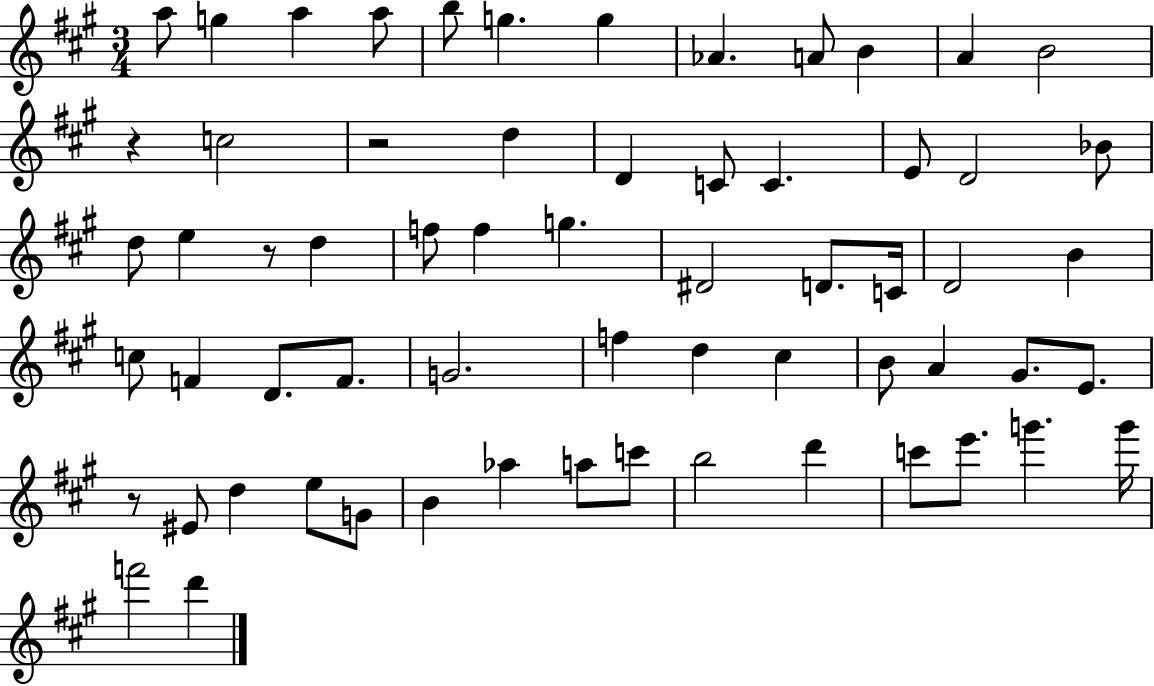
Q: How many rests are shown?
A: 4